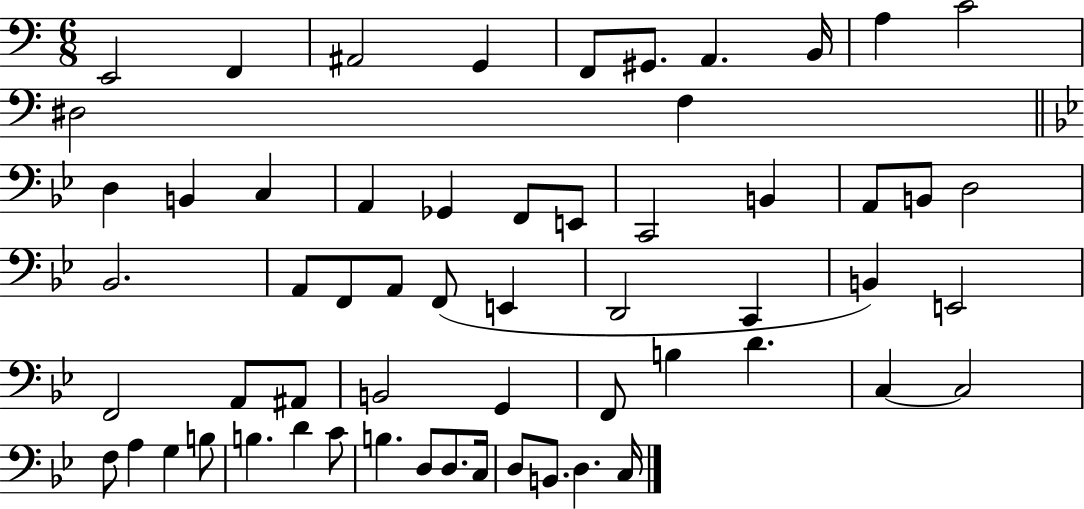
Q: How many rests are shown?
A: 0